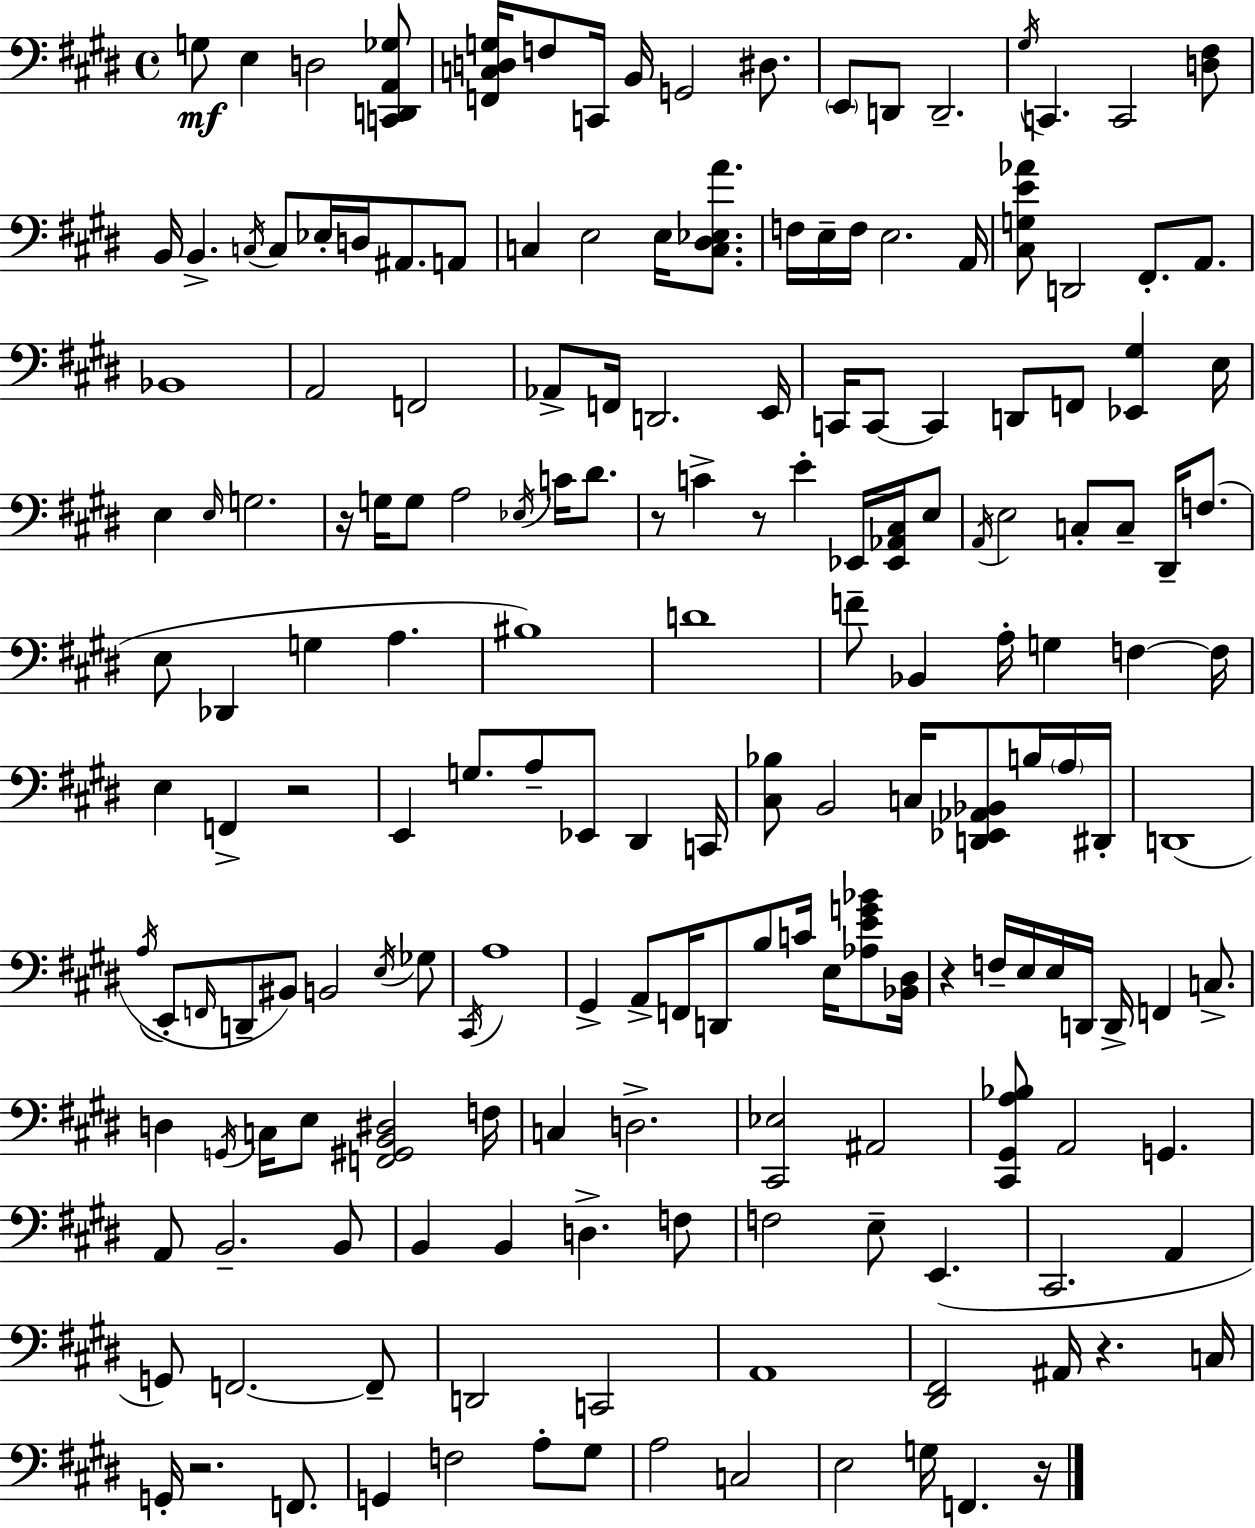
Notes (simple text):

G3/e E3/q D3/h [C2,D2,A2,Gb3]/e [F2,C3,D3,G3]/s F3/e C2/s B2/s G2/h D#3/e. E2/e D2/e D2/h. {G#3/s} C2/q. C2/h [D3,F#3]/e B2/s B2/q. {C3/s} C3/e Eb3/s D3/s A#2/e. A2/e C3/q E3/h E3/s [C3,D#3,Eb3,A4]/e. F3/s E3/s F3/s E3/h. A2/s [C#3,G3,E4,Ab4]/e D2/h F#2/e. A2/e. Bb2/w A2/h F2/h Ab2/e F2/s D2/h. E2/s C2/s C2/e C2/q D2/e F2/e [Eb2,G#3]/q E3/s E3/q {E3/s} G3/h. R/s G3/s G3/e A3/h {Eb3/s} C4/s D#4/e. R/e C4/q R/e E4/q Eb2/s [Eb2,Ab2,C#3]/s E3/e {A2/s} E3/h C3/e C3/e D#2/s F3/e. E3/e Db2/q G3/q A3/q. B#3/w D4/w F4/e Bb2/q A3/s G3/q F3/q F3/s E3/q F2/q R/h E2/q G3/e. A3/e Eb2/e D#2/q C2/s [C#3,Bb3]/e B2/h C3/s [D2,Eb2,Ab2,Bb2]/e B3/s A3/s D#2/s D2/w {A3/s} E2/e {F2/s} D2/e B#2/e B2/h {E3/s} Gb3/e {C#2/s} A3/w G#2/q A2/e F2/s D2/e B3/e C4/s E3/s [Ab3,E4,G4,Bb4]/e [Bb2,D#3]/s R/q F3/s E3/s E3/s D2/s D2/s F2/q C3/e. D3/q {G2/s} C3/s E3/e [F2,G#2,B2,D#3]/h F3/s C3/q D3/h. [C#2,Eb3]/h A#2/h [C#2,G#2,A3,Bb3]/e A2/h G2/q. A2/e B2/h. B2/e B2/q B2/q D3/q. F3/e F3/h E3/e E2/q. C#2/h. A2/q G2/e F2/h. F2/e D2/h C2/h A2/w [D#2,F#2]/h A#2/s R/q. C3/s G2/s R/h. F2/e. G2/q F3/h A3/e G#3/e A3/h C3/h E3/h G3/s F2/q. R/s